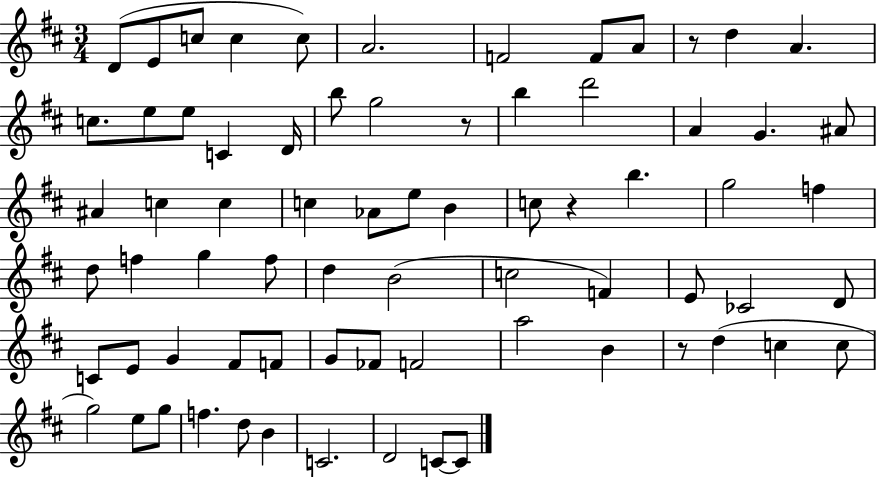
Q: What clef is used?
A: treble